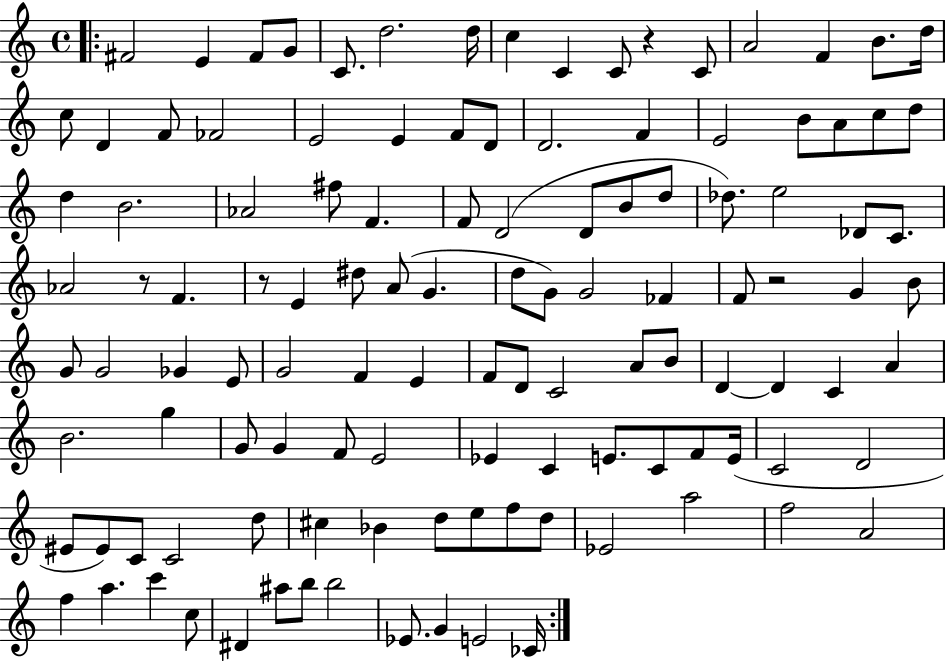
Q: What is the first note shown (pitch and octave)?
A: F#4